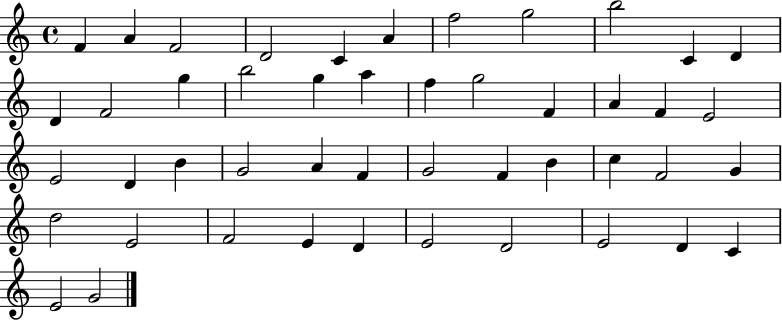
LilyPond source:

{
  \clef treble
  \time 4/4
  \defaultTimeSignature
  \key c \major
  f'4 a'4 f'2 | d'2 c'4 a'4 | f''2 g''2 | b''2 c'4 d'4 | \break d'4 f'2 g''4 | b''2 g''4 a''4 | f''4 g''2 f'4 | a'4 f'4 e'2 | \break e'2 d'4 b'4 | g'2 a'4 f'4 | g'2 f'4 b'4 | c''4 f'2 g'4 | \break d''2 e'2 | f'2 e'4 d'4 | e'2 d'2 | e'2 d'4 c'4 | \break e'2 g'2 | \bar "|."
}